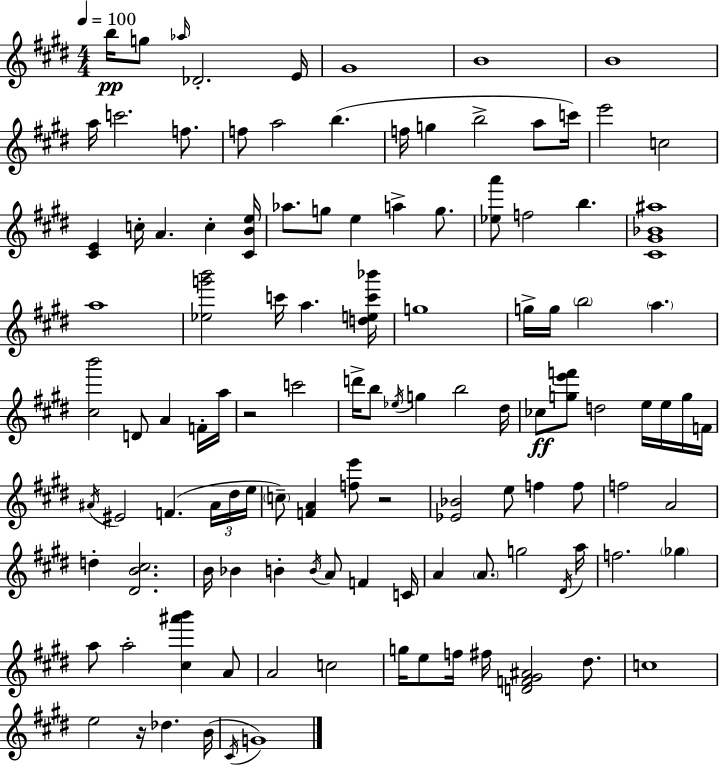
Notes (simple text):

B5/s G5/e {Ab5/s} Db4/h. E4/s G#4/w B4/w B4/w A5/s C6/h. F5/e. F5/e A5/h B5/q. F5/s G5/q B5/h A5/e C6/s E6/h C5/h [C#4,E4]/q C5/s A4/q. C5/q [C#4,B4,E5]/s Ab5/e. G5/e E5/q A5/q G5/e. [Eb5,A6]/e F5/h B5/q. [C#4,G#4,Bb4,A#5]/w A5/w [Eb5,G6,B6]/h C6/s A5/q. [D5,E5,C6,Bb6]/s G5/w G5/s G5/s B5/h A5/q. [C#5,B6]/h D4/e A4/q F4/s A5/s R/h C6/h D6/s B5/e {Eb5/s} G5/q B5/h D#5/s Cb5/e [G5,E6,F6]/e D5/h E5/s E5/s G5/s F4/s {A#4/s} E#4/h F4/q. 3(A#4/s D#5/s E5/s) C5/e [F4,A4]/q [F5,E6]/e R/h [Eb4,Bb4]/h E5/e F5/q F5/e F5/h A4/h D5/q [D#4,B4,C#5]/h. B4/s Bb4/q B4/q {B4/s} A4/e F4/q C4/s A4/q A4/e. G5/h {D#4/s} A5/s F5/h. Gb5/q A5/e A5/h [C#5,A#6,B6]/q A4/e A4/h C5/h G5/s E5/e F5/s F#5/s [D4,F4,G#4,A#4]/h D#5/e. C5/w E5/h R/s Db5/q. B4/s {C#4/s} G4/w